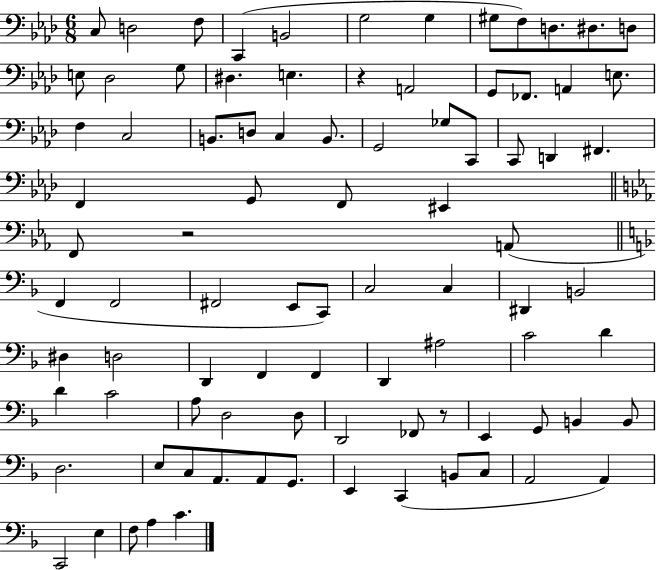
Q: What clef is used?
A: bass